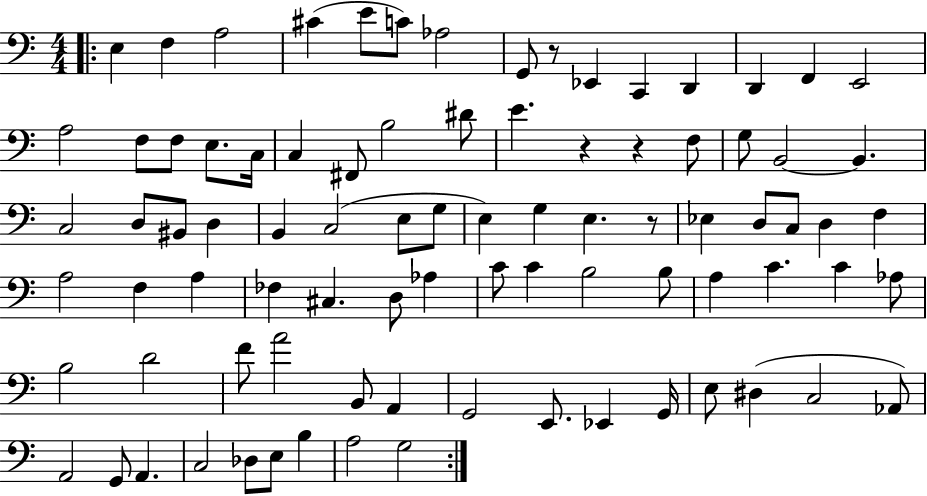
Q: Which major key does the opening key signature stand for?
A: C major